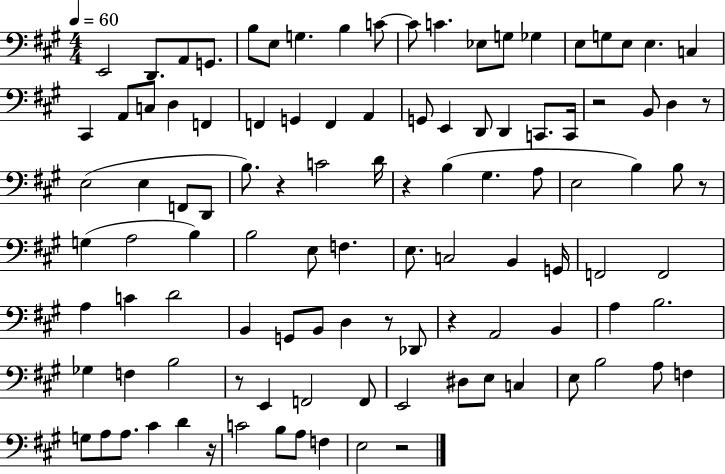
X:1
T:
M:4/4
L:1/8
Q:1/4=60
K:A clef=bass
E,,4 D,,3/2 A,, =G,,3/2 | B, E, =G,3 B,2 =C- | =C =C3 _E, =G, _G,2 | E, =G, E, E,3 =C,2 |
C,,2 A,, =C, D,2 =F,,2 | =F,,2 =G,,2 =F,,2 A,,2 | =G,, E,,2 D,, D,,2 =C,,3/2 =C,,/2 | z4 B,, D,2 z |
(E,4 E,2 =F,, D,, | B,3/2) z2 =C4 D/2 | z2 (B,2 G,3 A, | E,4 B,2) B, z |
(=G,2 A,4 B,2) | B,4 E, =F,3 | E,3/2 =C,4 B,,2 =G,,/2 | =F,,4 =F,,4 |
A,2 =C2 D4 | B,,2 =G,, B,, D,2 z _D,, | z2 A,,4 B,,2 | A,2 B,6 |
_G,2 =F,2 B,4 | z E,,2 =F,,4 =F,, | E,,4 ^D, E, =C,2 | E, B,4 A, =F,2 |
=G, A, A,3/2 C2 D2 z/2 | =C4 B, A, =F,2 | E,4 z4 |]